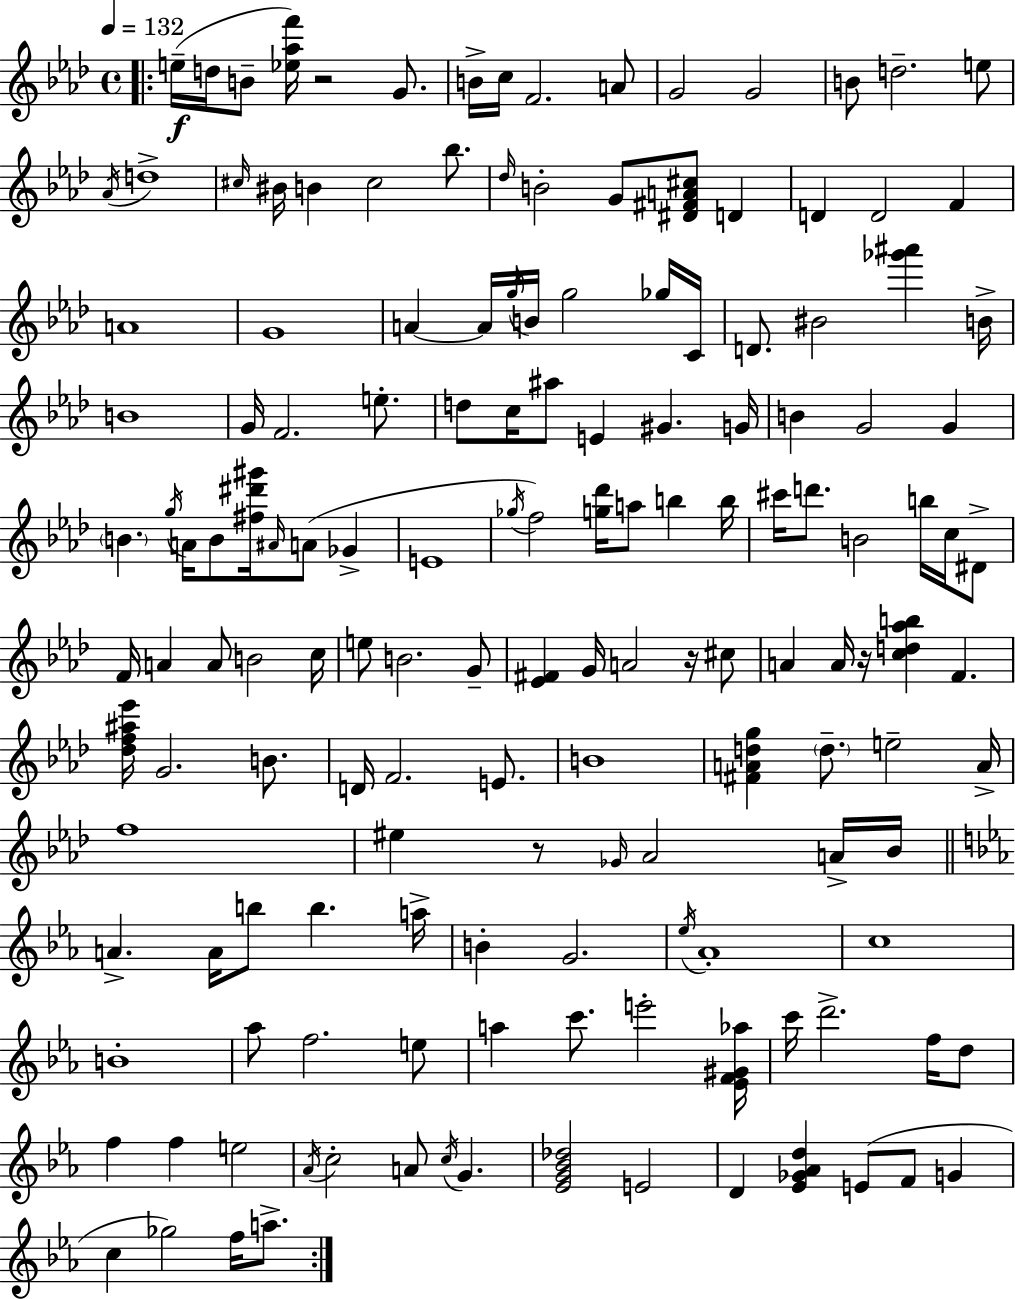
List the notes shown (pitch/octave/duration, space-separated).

E5/s D5/s B4/e [Eb5,Ab5,F6]/s R/h G4/e. B4/s C5/s F4/h. A4/e G4/h G4/h B4/e D5/h. E5/e {Ab4/s} D5/w {C#5/s} B#4/s B4/q C#5/h Bb5/e. {Db5/s} B4/h G4/e [D#4,F#4,A4,C#5]/e D4/q D4/q D4/h F4/q A4/w G4/w A4/q A4/s {G5/s} B4/s G5/h Gb5/s C4/s D4/e. B#4/h [Gb6,A#6]/q B4/s B4/w G4/s F4/h. E5/e. D5/e C5/s A#5/e E4/q G#4/q. G4/s B4/q G4/h G4/q B4/q. {G5/s} A4/s B4/e [F#5,D#6,G#6]/s {A#4/s} A4/e Gb4/q E4/w {Gb5/s} F5/h [G5,Db6]/s A5/e B5/q B5/s C#6/s D6/e. B4/h B5/s C5/s D#4/e F4/s A4/q A4/e B4/h C5/s E5/e B4/h. G4/e [Eb4,F#4]/q G4/s A4/h R/s C#5/e A4/q A4/s R/s [C5,D5,Ab5,B5]/q F4/q. [Db5,F5,A#5,Eb6]/s G4/h. B4/e. D4/s F4/h. E4/e. B4/w [F#4,A4,D5,G5]/q D5/e. E5/h A4/s F5/w E#5/q R/e {Gb4/s} Ab4/h A4/s Bb4/s A4/q. A4/s B5/e B5/q. A5/s B4/q G4/h. {Eb5/s} Ab4/w C5/w B4/w Ab5/e F5/h. E5/e A5/q C6/e. E6/h [Eb4,F4,G#4,Ab5]/s C6/s D6/h. F5/s D5/e F5/q F5/q E5/h {Ab4/s} C5/h A4/e {C5/s} G4/q. [Eb4,G4,Bb4,Db5]/h E4/h D4/q [Eb4,Gb4,Ab4,D5]/q E4/e F4/e G4/q C5/q Gb5/h F5/s A5/e.